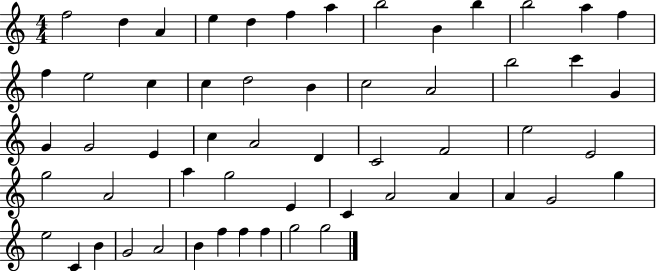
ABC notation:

X:1
T:
M:4/4
L:1/8
K:C
f4 d2 A2 | e2 d2 f2 a2 | b4 B2 b2 | b4 a2 f2 |
f2 e4 c2 | c2 d4 B2 | c4 A4 | b4 c'2 G2 |
G2 G4 E2 | c2 A4 D2 | C4 F4 | e4 E4 |
g4 A4 | a2 g4 E2 | C2 A4 A2 | A2 G4 g2 |
e4 C2 B2 | G4 A4 | B2 f2 f2 f2 | g4 g4 |]